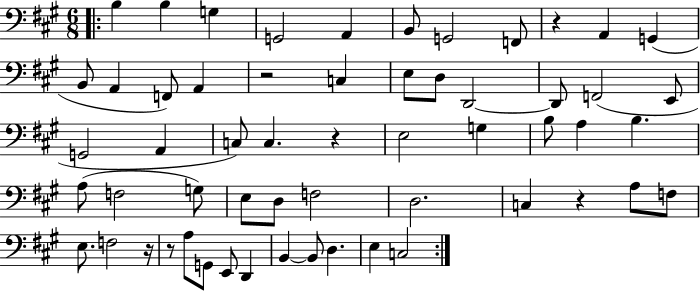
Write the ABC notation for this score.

X:1
T:
M:6/8
L:1/8
K:A clef=bass
|: B,2 B,2 =G,2 | =G,,4 A,,2 | B,, =G,,4 =F,, | z2 A,,2 (=G,,2 |
B,, A,,2 =F,,) A,,2 | z4 =C,2 | E, D, D,,4- | D,, (=F,,4 E,, |
=G,,4 A,,2 | =C,) =C,3 z2 | E,4 =G,2 | B, A,2 B,3 |
(A, =F,4 =G,) | E, D, =F,4 | D,6 | =C,2 z2 A, =F, |
E,3/2 =F,4 z/2 | z A, =G,, E,, D,,2 | B,,2- B,, D,3 | E,2 =C,4 :|